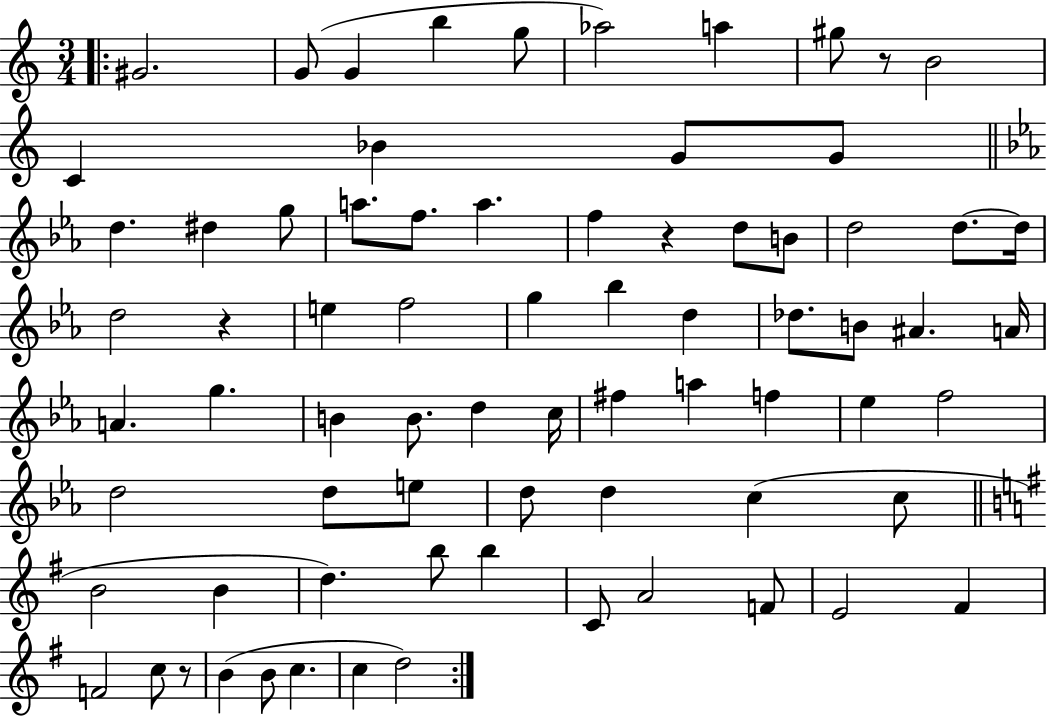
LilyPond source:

{
  \clef treble
  \numericTimeSignature
  \time 3/4
  \key c \major
  \repeat volta 2 { \bar ".|:" gis'2. | g'8( g'4 b''4 g''8 | aes''2) a''4 | gis''8 r8 b'2 | \break c'4 bes'4 g'8 g'8 | \bar "||" \break \key ees \major d''4. dis''4 g''8 | a''8. f''8. a''4. | f''4 r4 d''8 b'8 | d''2 d''8.~ d''16 | \break d''2 r4 | e''4 f''2 | g''4 bes''4 d''4 | des''8. b'8 ais'4. a'16 | \break a'4. g''4. | b'4 b'8. d''4 c''16 | fis''4 a''4 f''4 | ees''4 f''2 | \break d''2 d''8 e''8 | d''8 d''4 c''4( c''8 | \bar "||" \break \key e \minor b'2 b'4 | d''4.) b''8 b''4 | c'8 a'2 f'8 | e'2 fis'4 | \break f'2 c''8 r8 | b'4( b'8 c''4. | c''4 d''2) | }
}